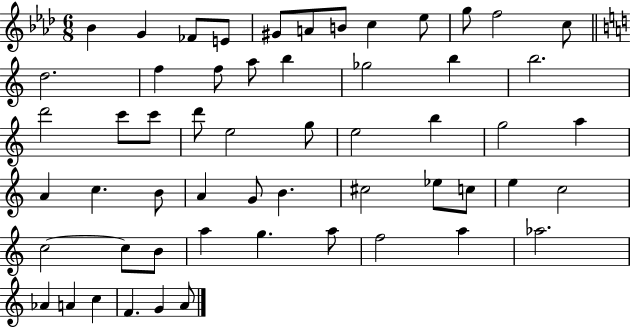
Bb4/q G4/q Fb4/e E4/e G#4/e A4/e B4/e C5/q Eb5/e G5/e F5/h C5/e D5/h. F5/q F5/e A5/e B5/q Gb5/h B5/q B5/h. D6/h C6/e C6/e D6/e E5/h G5/e E5/h B5/q G5/h A5/q A4/q C5/q. B4/e A4/q G4/e B4/q. C#5/h Eb5/e C5/e E5/q C5/h C5/h C5/e B4/e A5/q G5/q. A5/e F5/h A5/q Ab5/h. Ab4/q A4/q C5/q F4/q. G4/q A4/e